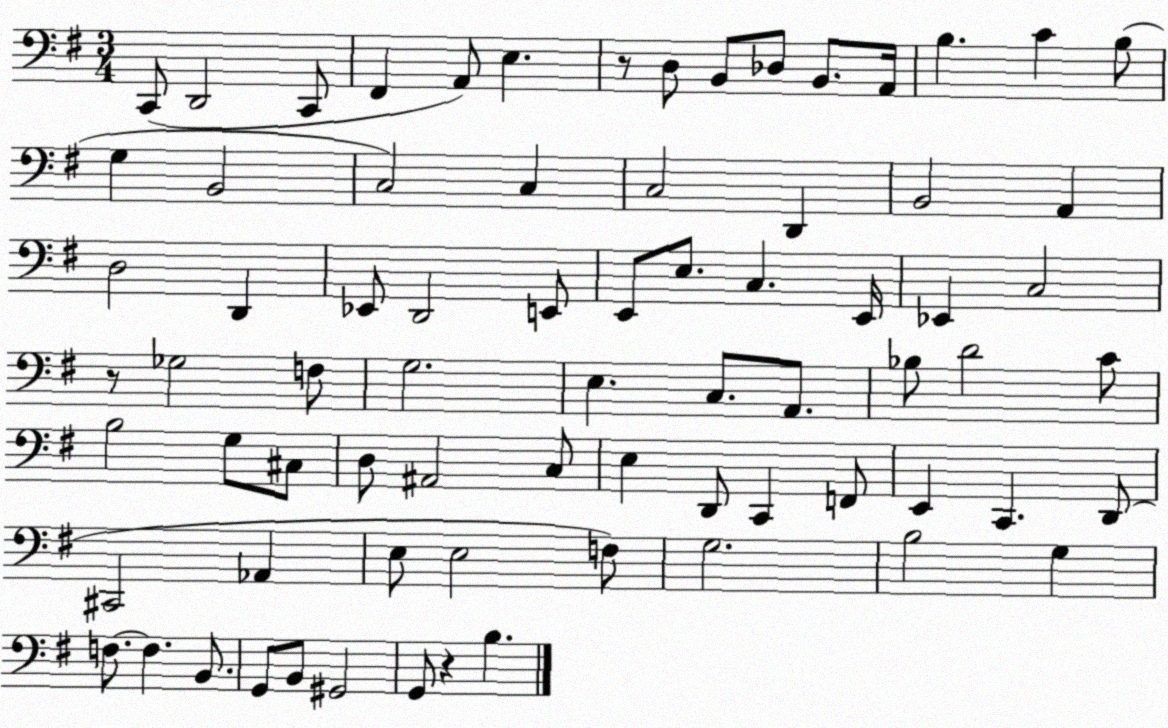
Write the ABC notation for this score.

X:1
T:
M:3/4
L:1/8
K:G clef=bass
(C,, D,,4 C,, | F,,2 A,,) E,3 | z D, B,, _D, B,,3/2 A,,/2 | B,3 C2 (B, |
G,2 B,,4 | C,4) C,2 | C,4 D,,2 | B,,4 A,,2 |
D,4 D,,2 | _E,, D,,4 =E,, | E,, E,3/2 C,3 E,,/2 | _E,,2 C,4 |
z _G,4 =F, | G,6 | E,3 C,3/2 A,,3/2 | _B, D4 C |
B,4 G, ^C, | D, ^A,,4 C, | E,2 D,, C,,2 =F,, | E,,2 C,,3 (D,, |
^C,,4 _A,,2 | E, E,4 =F,) | G,6 | B,4 G,2 |
=F,3/2- =F,3 B,,3/2 | G,, B,, ^G,,4 | G,, z2 B,3 |]